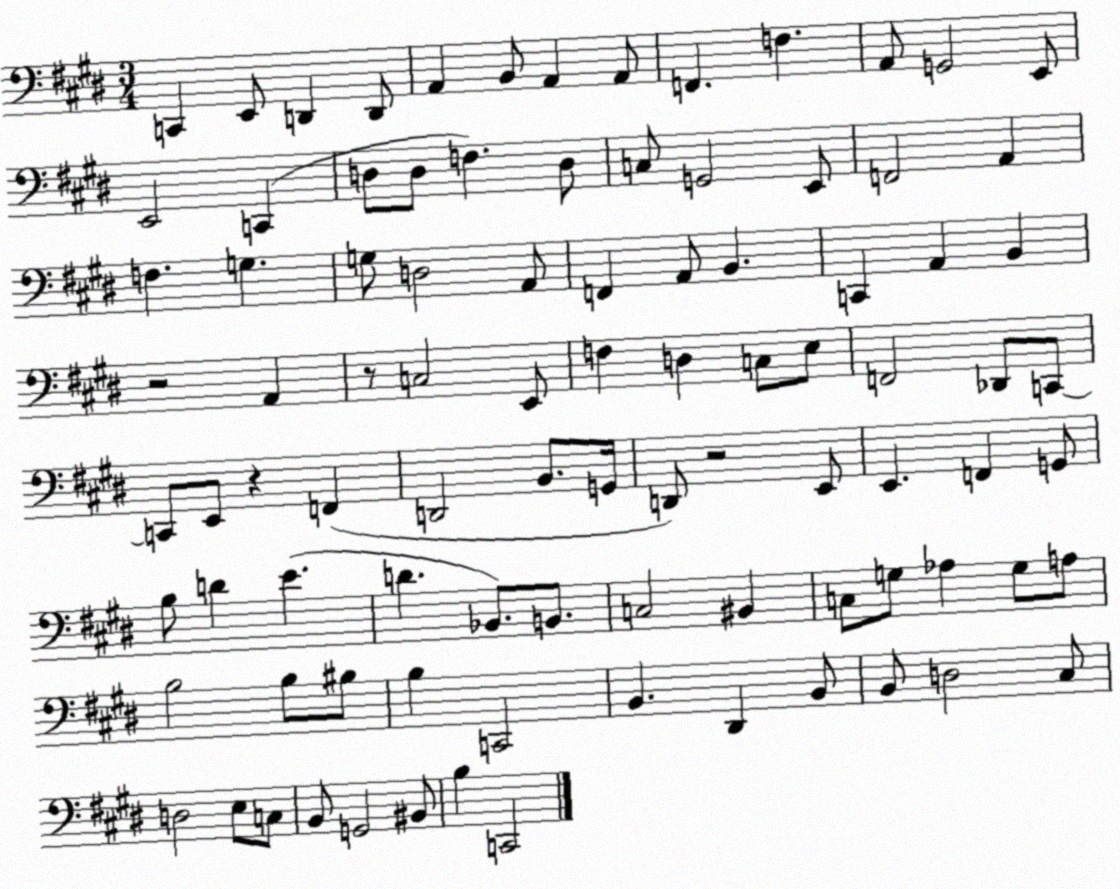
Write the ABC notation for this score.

X:1
T:
M:3/4
L:1/8
K:E clef=bass
=C,,2 E,, =D,,2 =D,, | A,,2 B,, A,,2 A,, | =F,,3 =F,3 | A,, =G,,4 E,, |
E,,4 (=C,,2 | =D, =D, =F,3) =D, | =C, =G,,4 E,, | =F,,4 A,,2 |
=F,3 =G,3 | =G, =D,4 A,, | =F,,2 A,, B,,3 | =C,,2 A,,2 B,,2 |
z4 A,,2 | z =C,4 E,, | =F,2 =D,2 =C, E, | =F,,4 _D,, =C,,- |
=C,, E,, z2 (=F,,2 | =D,,4 B,,3/2 =G,,/2 | =D,,) z4 E,, | E,,3 =F,,2 =G,, |
B, =D2 (E3 | =D3 _B,,3/2) =B,,3/2 | =C,4 ^B,,2 | =C, =G, _A,2 =G, =A, |
B,4 B, ^B, | B,2 =C,,4 | B,,3 D,,2 B,, | B,, =D,4 C, |
=D,4 E, =C, | B,, =G,,4 ^B,, | B,2 =C,,4 |]